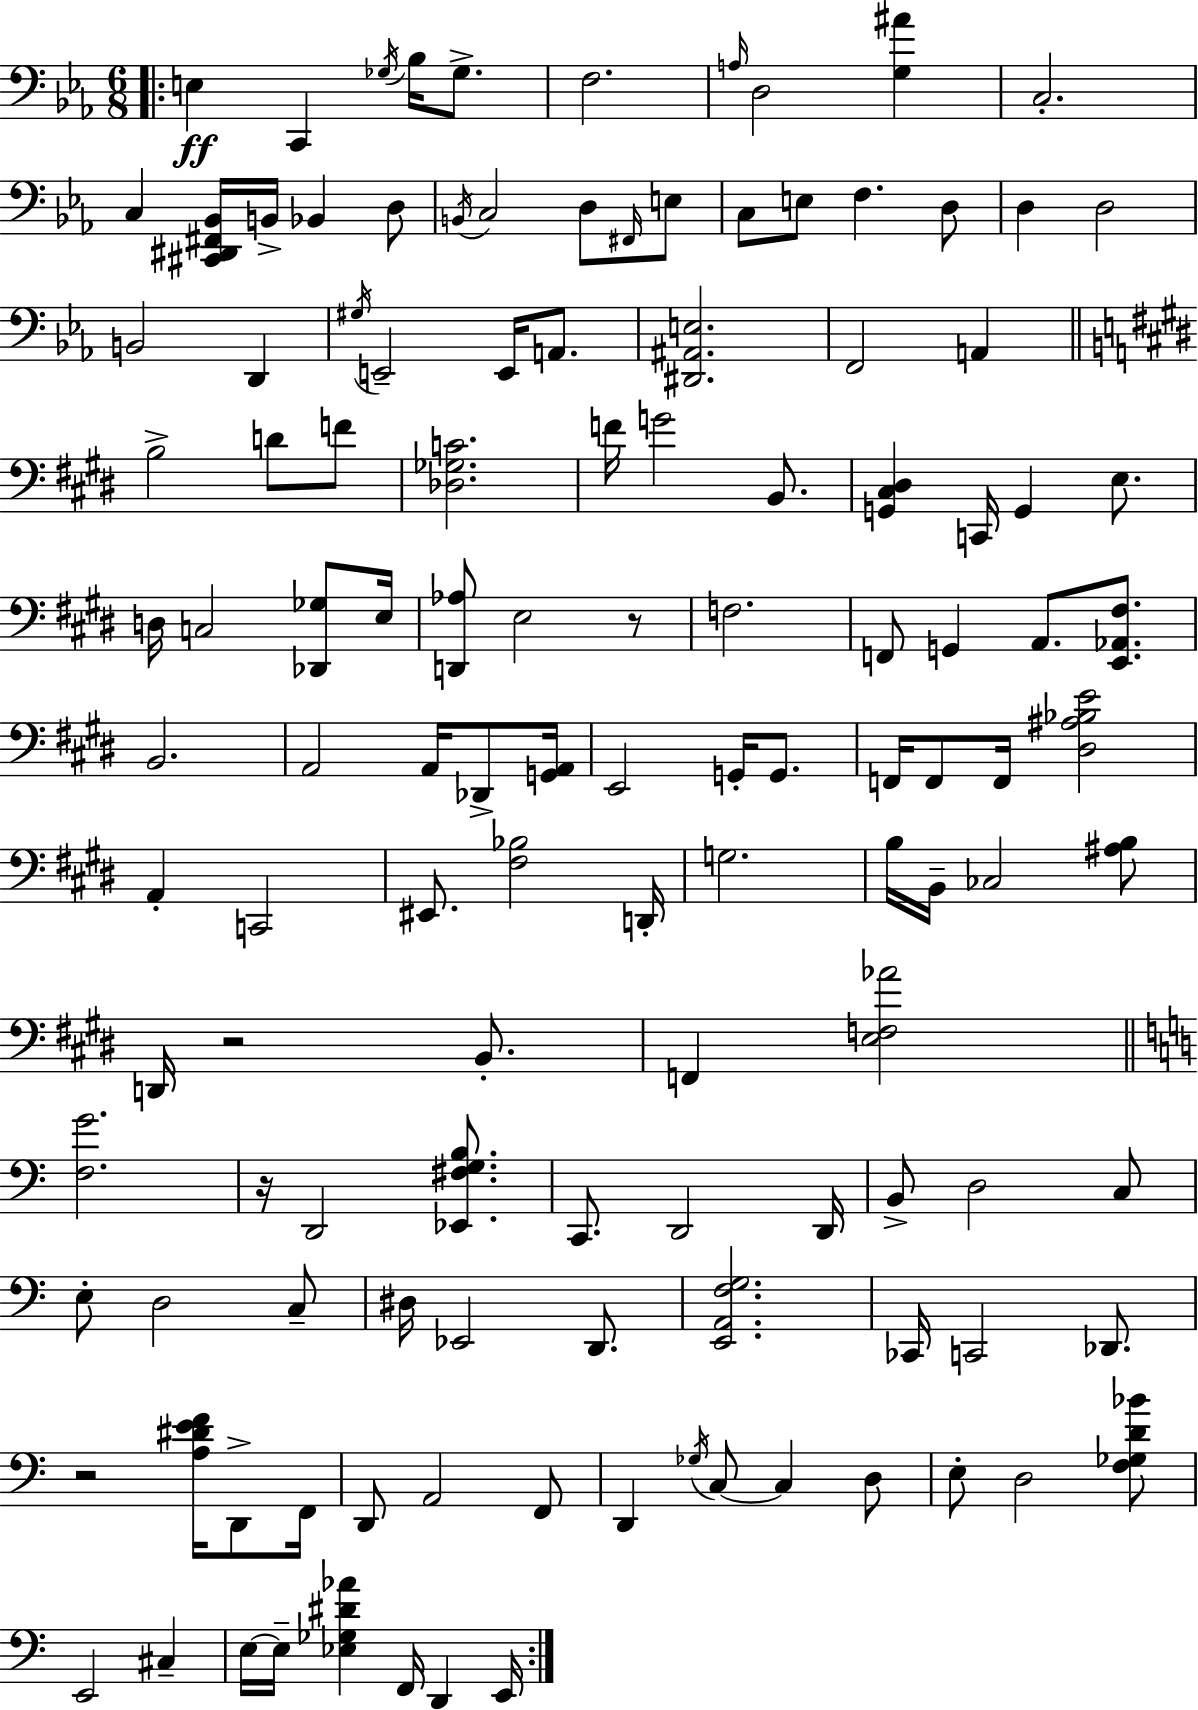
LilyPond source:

{
  \clef bass
  \numericTimeSignature
  \time 6/8
  \key ees \major
  \repeat volta 2 { \bar ".|:" e4\ff c,4 \acciaccatura { ges16 } bes16 ges8.-> | f2. | \grace { a16 } d2 <g ais'>4 | c2.-. | \break c4 <cis, dis, fis, bes,>16 b,16-> bes,4 d8 | \acciaccatura { b,16 } c2 d8 \grace { fis,16 } e8 | c8 e8 f4. d8 | d4 d2 | \break b,2 d,4 | \acciaccatura { gis16 } e,2-- e,16 a,8. | <dis, ais, e>2. | f,2 a,4 | \break \bar "||" \break \key e \major b2-> d'8 f'8 | <des ges c'>2. | f'16 g'2 b,8. | <g, cis dis>4 c,16 g,4 e8. | \break d16 c2 <des, ges>8 e16 | <d, aes>8 e2 r8 | f2. | f,8 g,4 a,8. <e, aes, fis>8. | \break b,2. | a,2 a,16 des,8-> <g, a,>16 | e,2 g,16-. g,8. | f,16 f,8 f,16 <dis ais bes e'>2 | \break a,4-. c,2 | eis,8. <fis bes>2 d,16-. | g2. | b16 b,16-- ces2 <ais b>8 | \break d,16 r2 b,8.-. | f,4 <e f aes'>2 | \bar "||" \break \key a \minor <f g'>2. | r16 d,2 <ees, fis g b>8. | c,8. d,2 d,16 | b,8-> d2 c8 | \break e8-. d2 c8-- | dis16 ees,2 d,8. | <e, a, f g>2. | ces,16 c,2 des,8. | \break r2 <a dis' e' f'>16 d,8-> f,16 | d,8 a,2 f,8 | d,4 \acciaccatura { ges16 } c8~ c4 d8 | e8-. d2 <f ges d' bes'>8 | \break e,2 cis4-- | e16~ e16-- <ees ges dis' aes'>4 f,16 d,4 e,16 | }
}